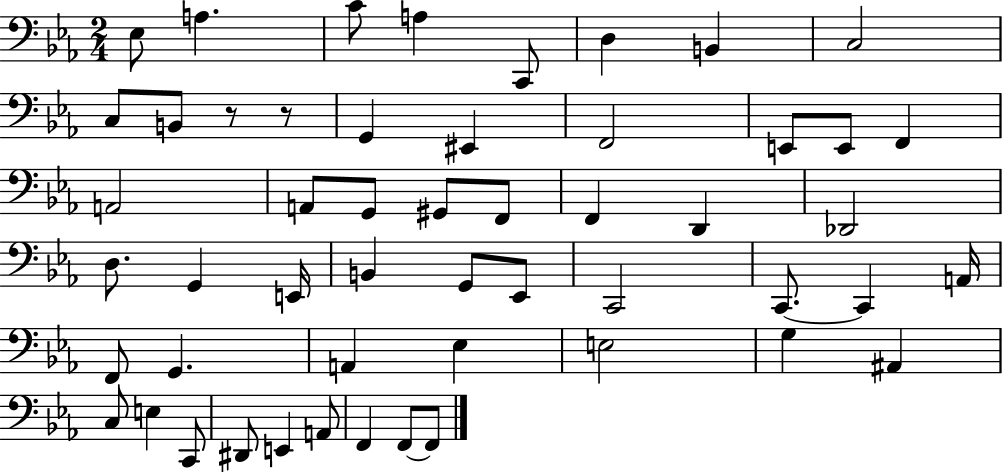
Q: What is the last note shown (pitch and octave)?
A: F2